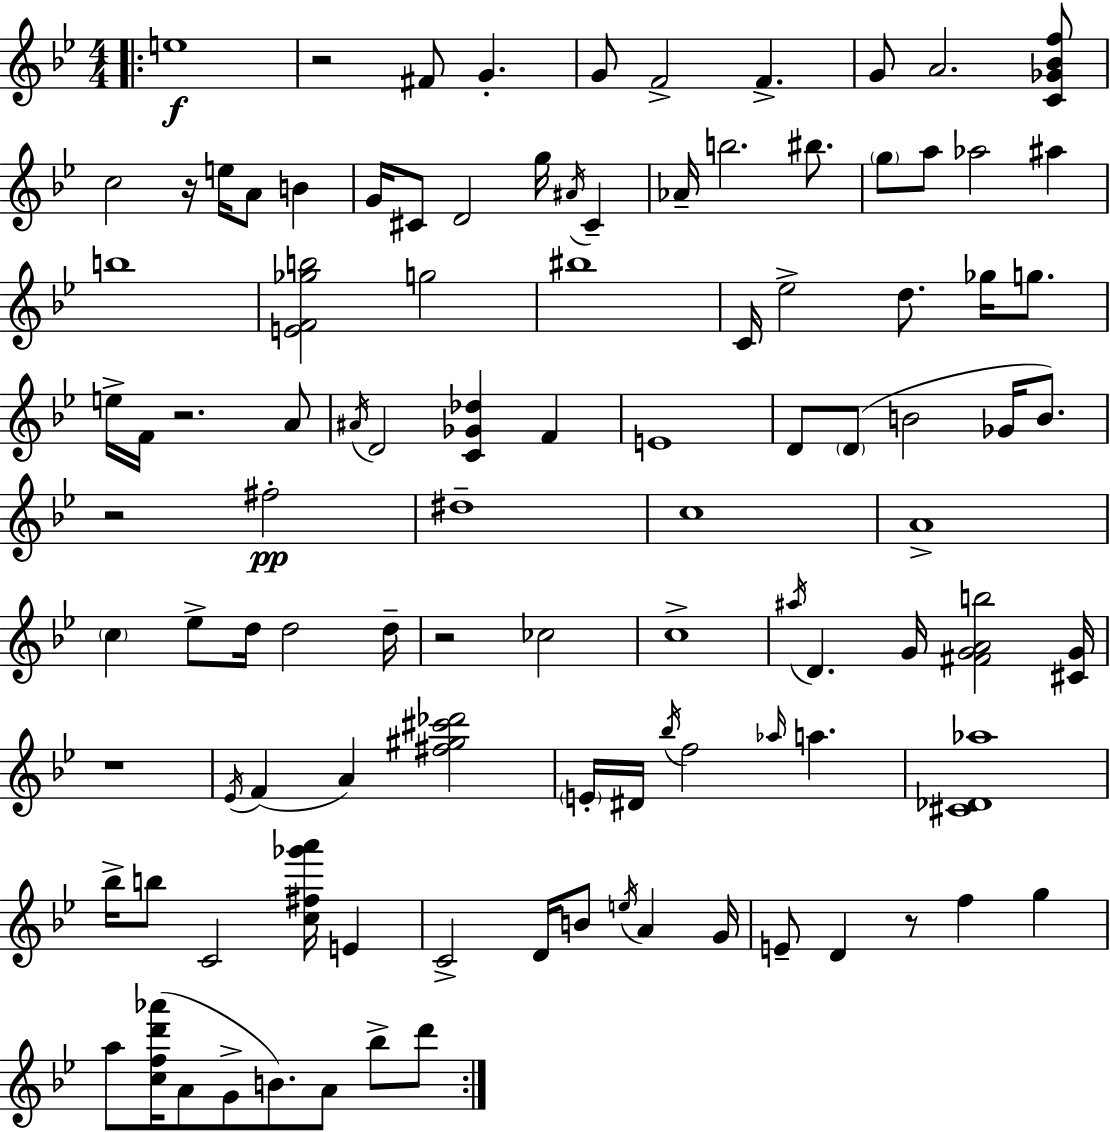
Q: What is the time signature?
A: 4/4